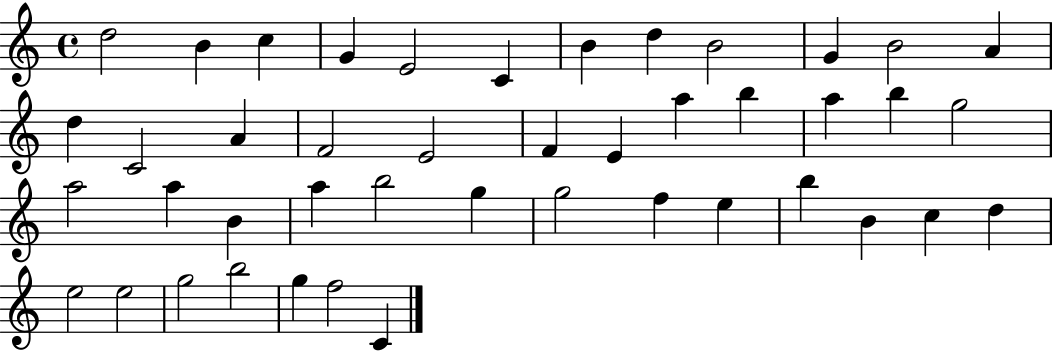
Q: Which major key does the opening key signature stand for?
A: C major